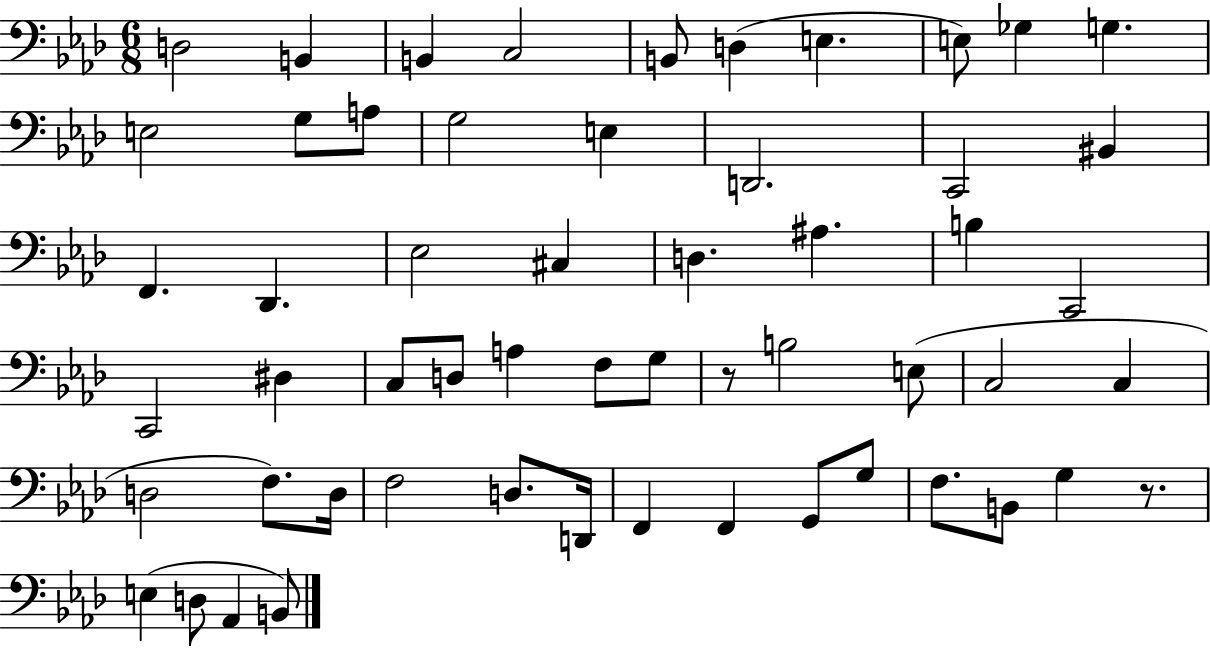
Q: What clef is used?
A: bass